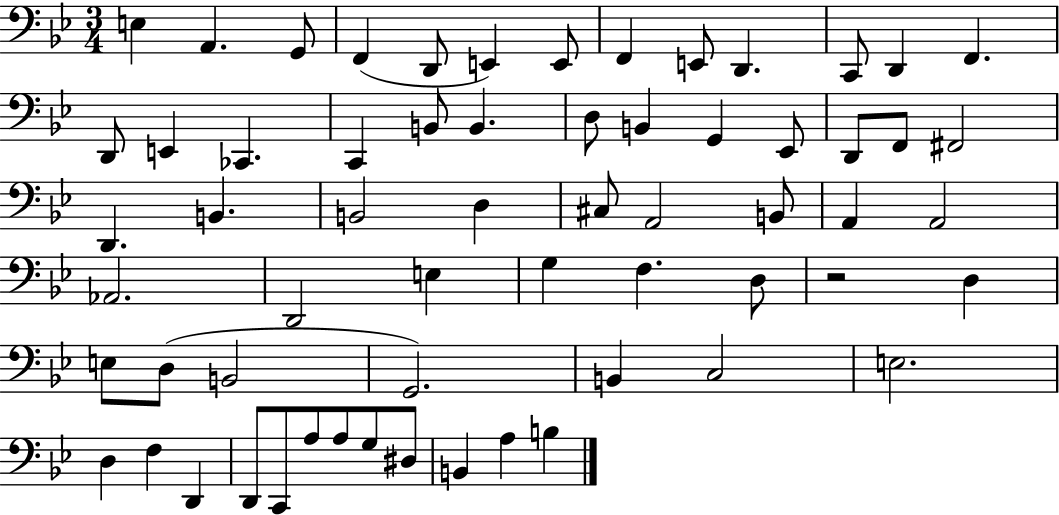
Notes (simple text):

E3/q A2/q. G2/e F2/q D2/e E2/q E2/e F2/q E2/e D2/q. C2/e D2/q F2/q. D2/e E2/q Cb2/q. C2/q B2/e B2/q. D3/e B2/q G2/q Eb2/e D2/e F2/e F#2/h D2/q. B2/q. B2/h D3/q C#3/e A2/h B2/e A2/q A2/h Ab2/h. D2/h E3/q G3/q F3/q. D3/e R/h D3/q E3/e D3/e B2/h G2/h. B2/q C3/h E3/h. D3/q F3/q D2/q D2/e C2/e A3/e A3/e G3/e D#3/e B2/q A3/q B3/q